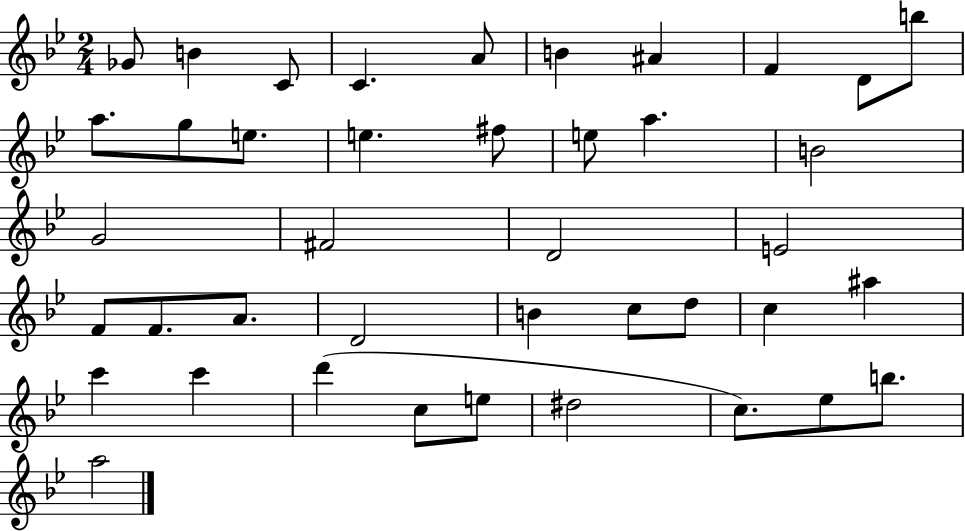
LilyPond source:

{
  \clef treble
  \numericTimeSignature
  \time 2/4
  \key bes \major
  ges'8 b'4 c'8 | c'4. a'8 | b'4 ais'4 | f'4 d'8 b''8 | \break a''8. g''8 e''8. | e''4. fis''8 | e''8 a''4. | b'2 | \break g'2 | fis'2 | d'2 | e'2 | \break f'8 f'8. a'8. | d'2 | b'4 c''8 d''8 | c''4 ais''4 | \break c'''4 c'''4 | d'''4( c''8 e''8 | dis''2 | c''8.) ees''8 b''8. | \break a''2 | \bar "|."
}